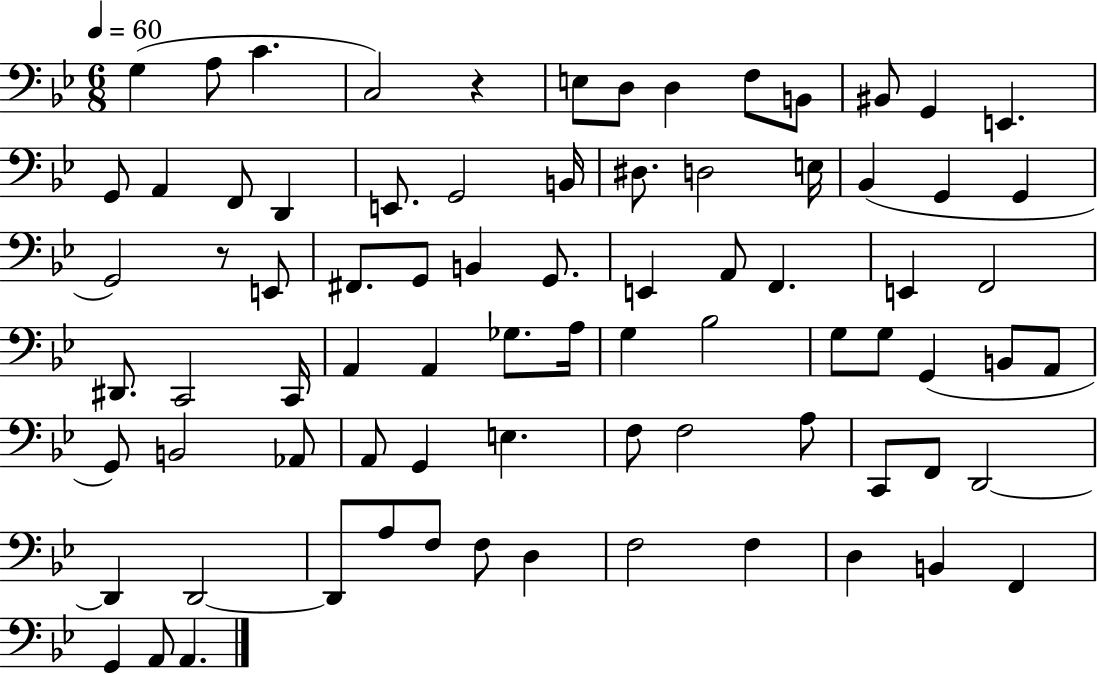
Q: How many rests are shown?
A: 2